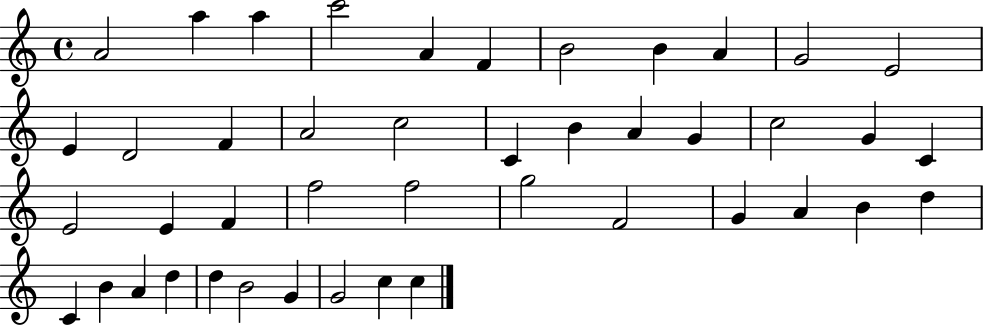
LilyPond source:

{
  \clef treble
  \time 4/4
  \defaultTimeSignature
  \key c \major
  a'2 a''4 a''4 | c'''2 a'4 f'4 | b'2 b'4 a'4 | g'2 e'2 | \break e'4 d'2 f'4 | a'2 c''2 | c'4 b'4 a'4 g'4 | c''2 g'4 c'4 | \break e'2 e'4 f'4 | f''2 f''2 | g''2 f'2 | g'4 a'4 b'4 d''4 | \break c'4 b'4 a'4 d''4 | d''4 b'2 g'4 | g'2 c''4 c''4 | \bar "|."
}